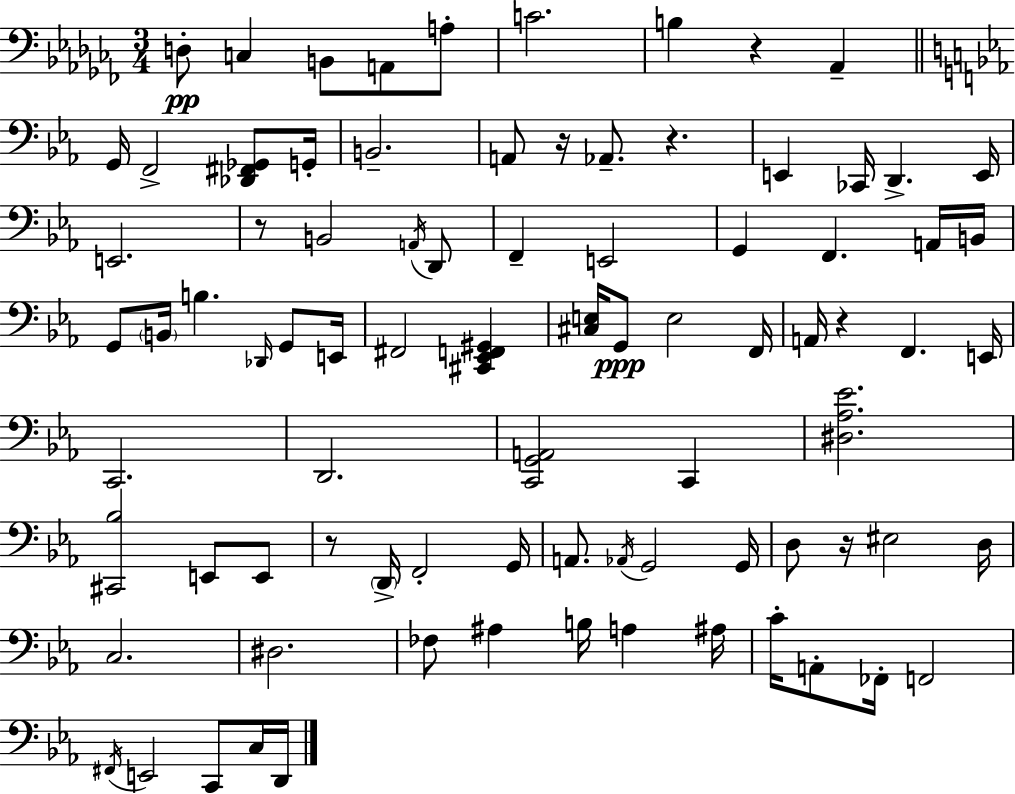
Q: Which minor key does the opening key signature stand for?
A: Ab minor